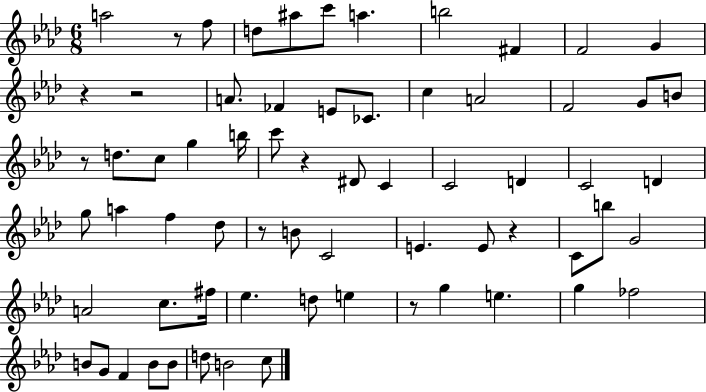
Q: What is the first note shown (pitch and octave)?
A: A5